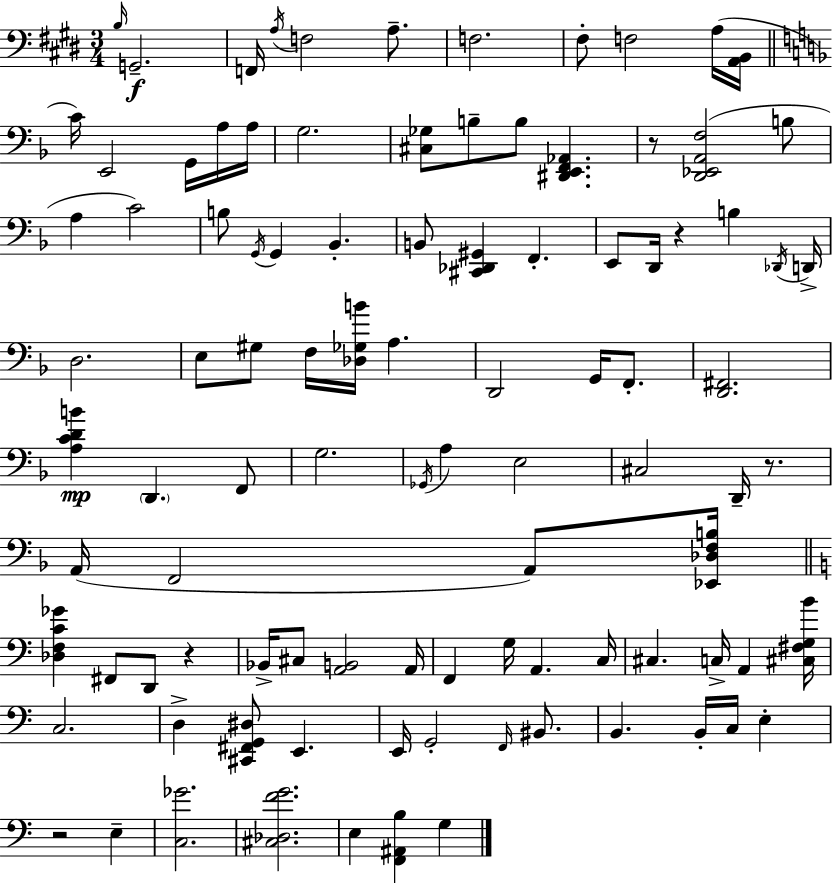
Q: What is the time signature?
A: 3/4